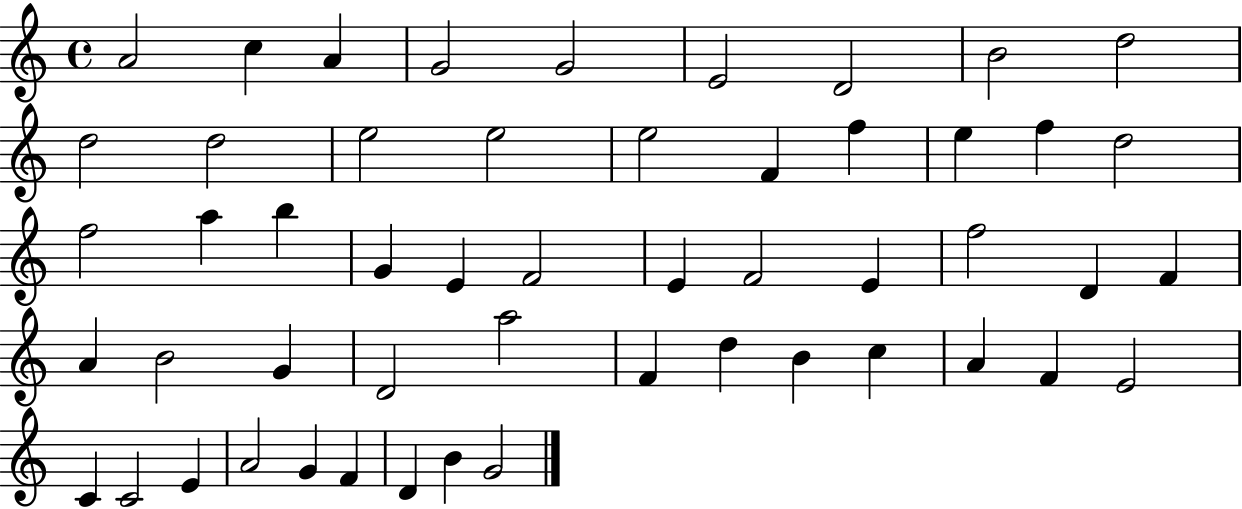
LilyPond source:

{
  \clef treble
  \time 4/4
  \defaultTimeSignature
  \key c \major
  a'2 c''4 a'4 | g'2 g'2 | e'2 d'2 | b'2 d''2 | \break d''2 d''2 | e''2 e''2 | e''2 f'4 f''4 | e''4 f''4 d''2 | \break f''2 a''4 b''4 | g'4 e'4 f'2 | e'4 f'2 e'4 | f''2 d'4 f'4 | \break a'4 b'2 g'4 | d'2 a''2 | f'4 d''4 b'4 c''4 | a'4 f'4 e'2 | \break c'4 c'2 e'4 | a'2 g'4 f'4 | d'4 b'4 g'2 | \bar "|."
}